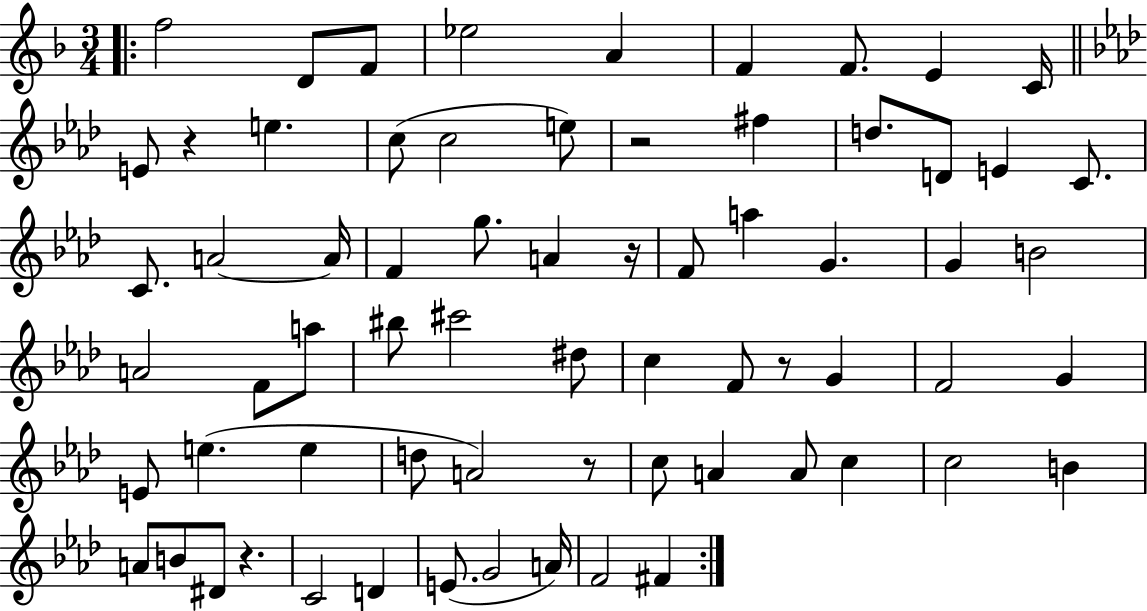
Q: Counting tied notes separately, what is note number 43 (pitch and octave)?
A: E5